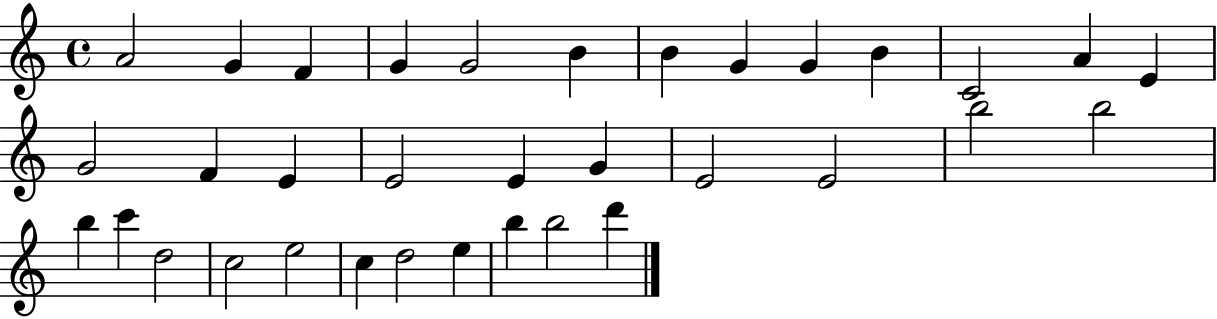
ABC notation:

X:1
T:
M:C
L:1/8
K:C
A4 G2 F2 | G2 G4 B2 | B2 G2 G2 B2 | C4 A2 E2 |
G4 F2 E2 | E4 E2 G2 | E4 E4 | b4 b4 |
b2 c'2 d4 | c4 e4 | c2 d4 e2 | b2 b4 d'2 |]